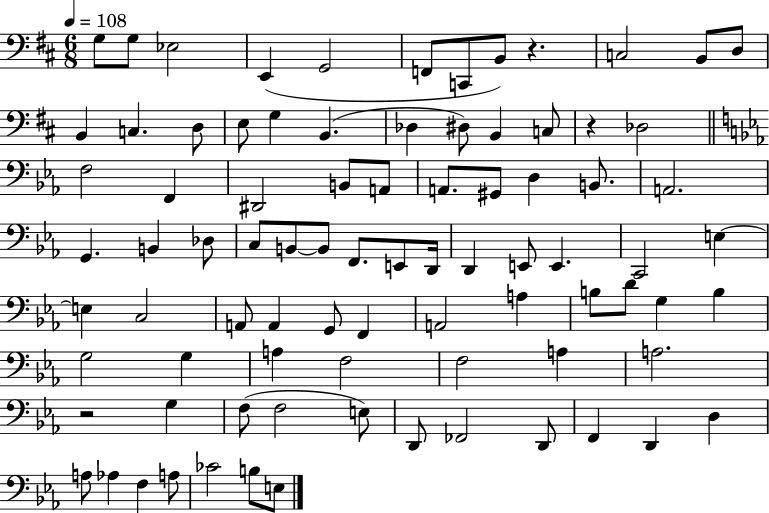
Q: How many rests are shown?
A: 3